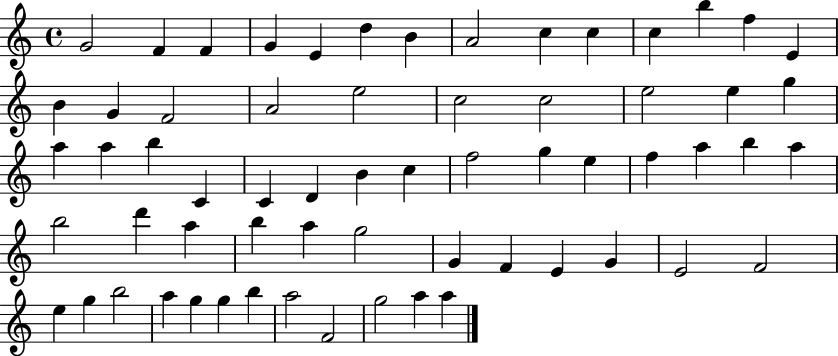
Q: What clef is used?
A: treble